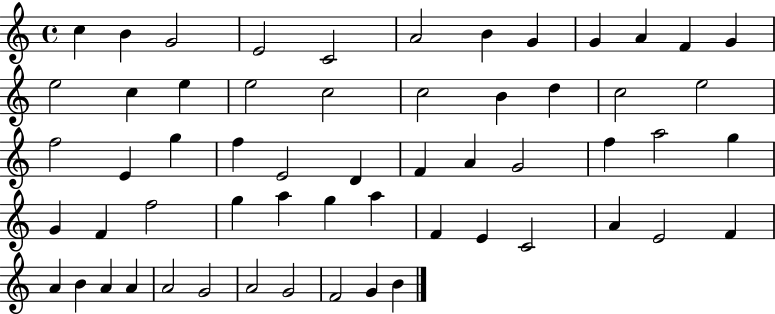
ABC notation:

X:1
T:
M:C
L:1/8
K:C
c2 B2 G4 | E4 C4 | A4 B2 G2 | G2 A2 F2 G2 |
e4 c2 e2 | e4 c4 | c4 B2 d2 | c4 e4 |
f4 E2 g2 | f2 E4 D2 | F2 A2 G4 | f2 a4 g2 |
G2 F2 f4 | g2 a2 g2 a2 | F2 E2 C4 | A2 E4 F2 |
A2 B2 A2 A2 | A4 G4 | A4 G4 | F4 G2 B2 |]